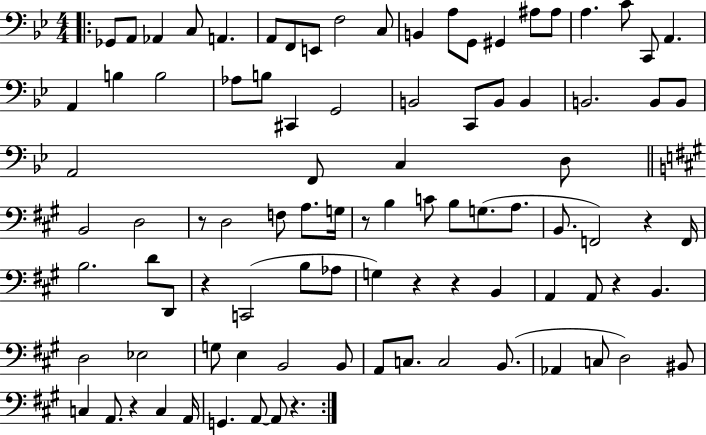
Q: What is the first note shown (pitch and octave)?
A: Gb2